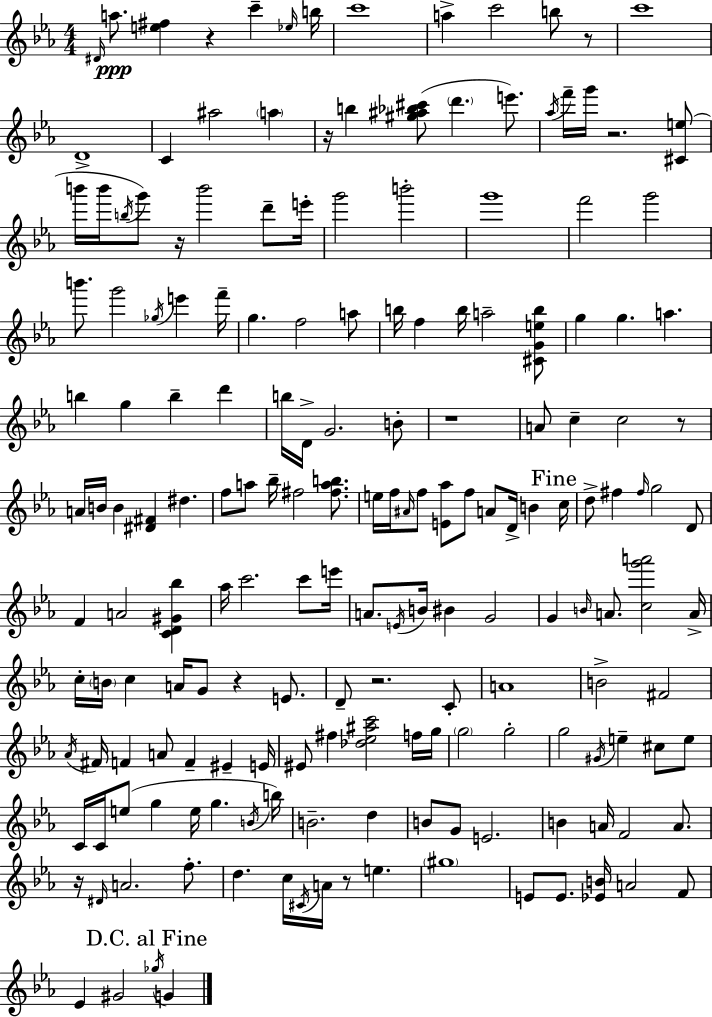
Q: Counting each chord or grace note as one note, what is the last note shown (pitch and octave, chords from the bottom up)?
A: G4